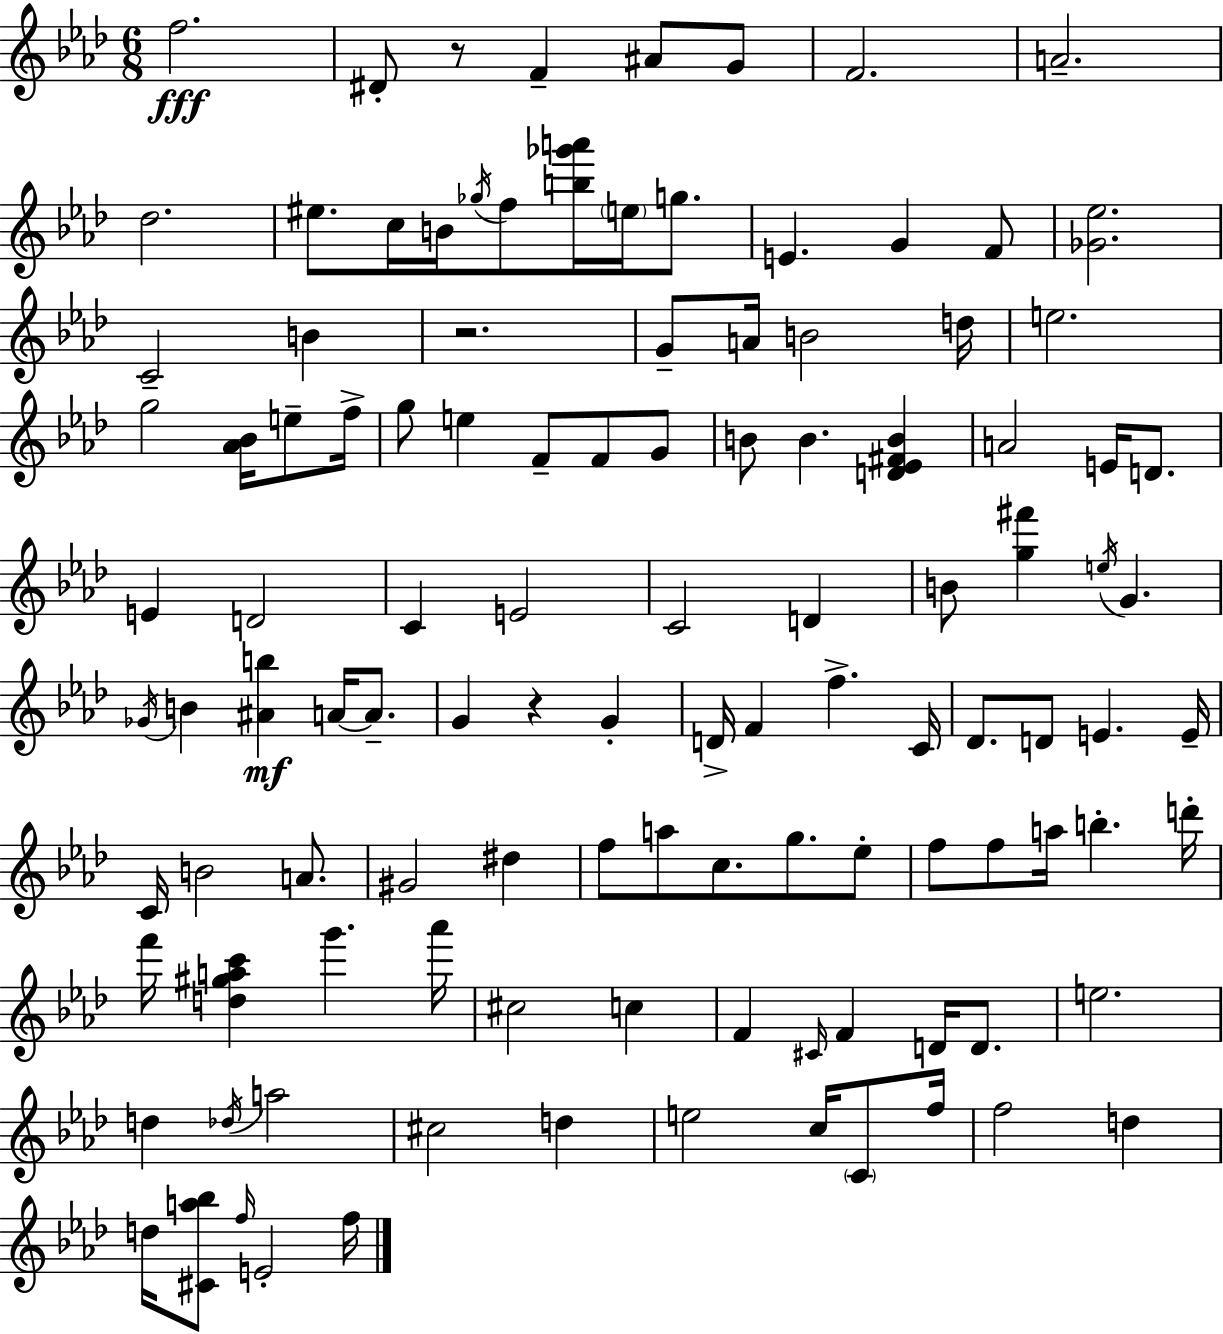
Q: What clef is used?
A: treble